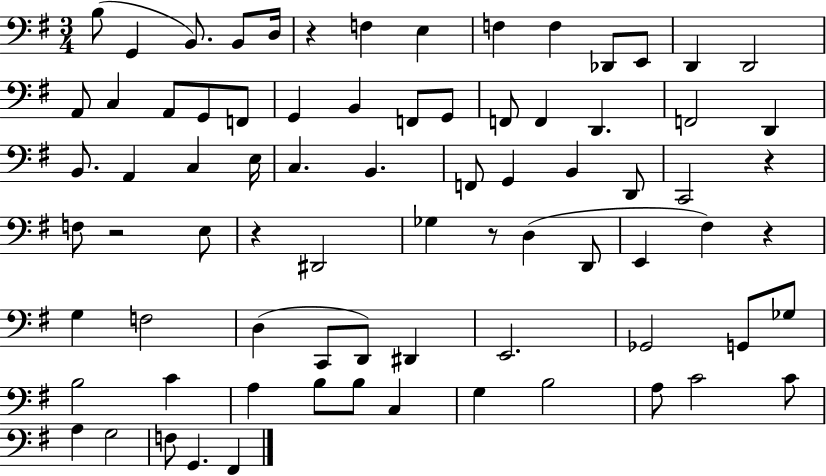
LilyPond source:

{
  \clef bass
  \numericTimeSignature
  \time 3/4
  \key g \major
  b8( g,4 b,8.) b,8 d16 | r4 f4 e4 | f4 f4 des,8 e,8 | d,4 d,2 | \break a,8 c4 a,8 g,8 f,8 | g,4 b,4 f,8 g,8 | f,8 f,4 d,4. | f,2 d,4 | \break b,8. a,4 c4 e16 | c4. b,4. | f,8 g,4 b,4 d,8 | c,2 r4 | \break f8 r2 e8 | r4 dis,2 | ges4 r8 d4( d,8 | e,4 fis4) r4 | \break g4 f2 | d4( c,8 d,8) dis,4 | e,2. | ges,2 g,8 ges8 | \break b2 c'4 | a4 b8 b8 c4 | g4 b2 | a8 c'2 c'8 | \break a4 g2 | f8 g,4. fis,4 | \bar "|."
}